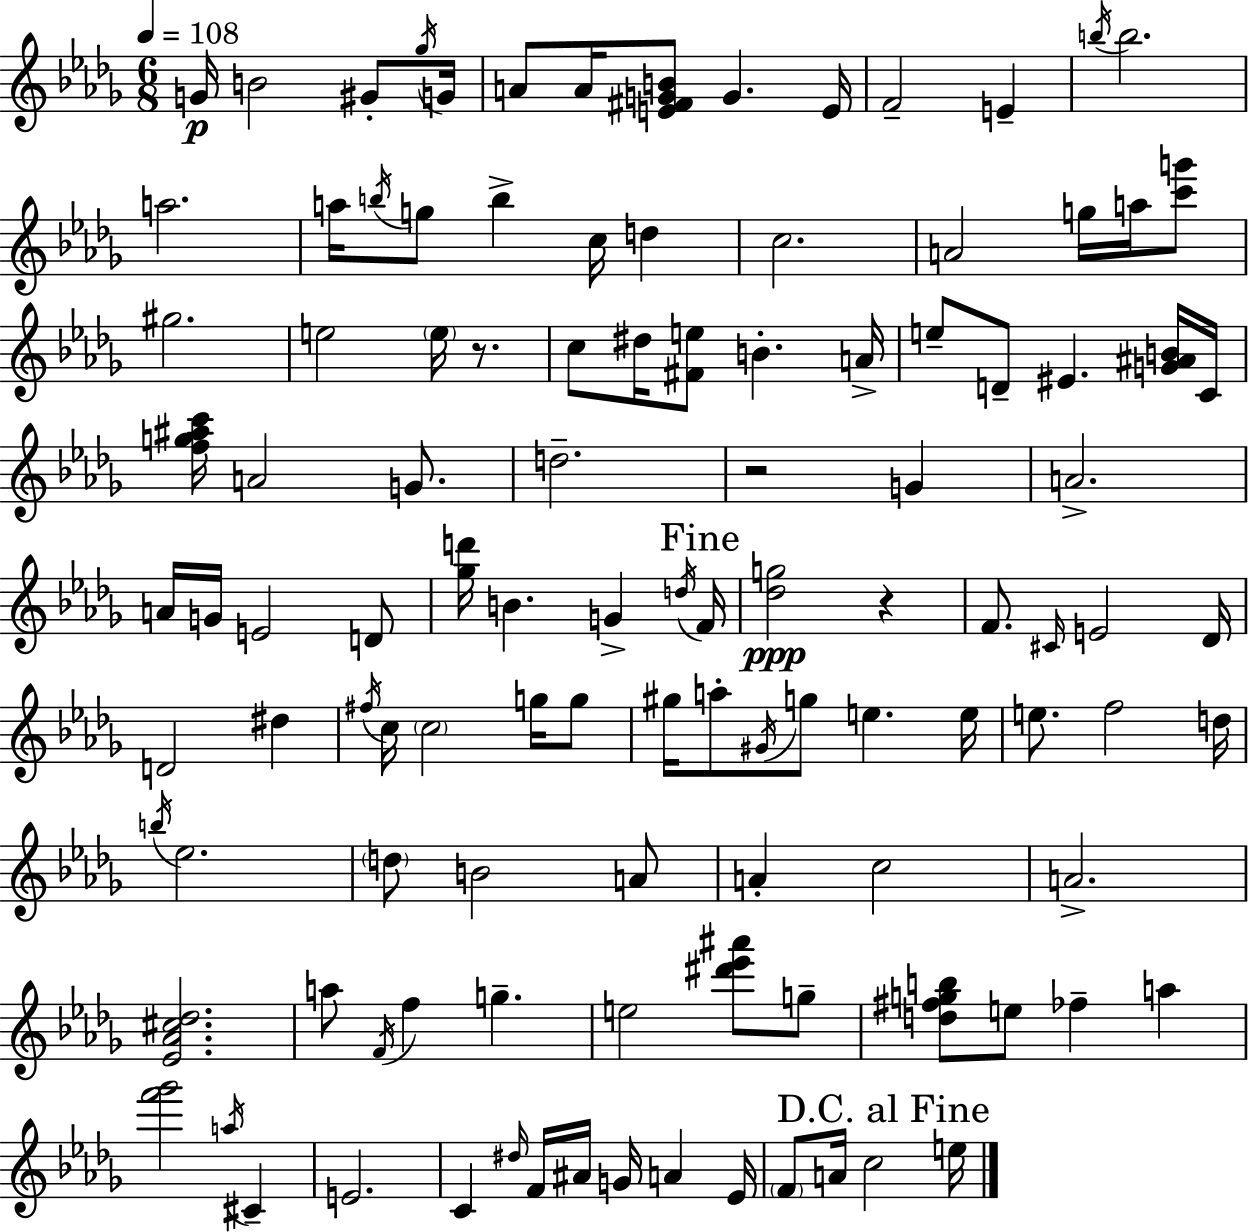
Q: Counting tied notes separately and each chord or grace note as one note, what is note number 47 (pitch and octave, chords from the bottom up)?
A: G4